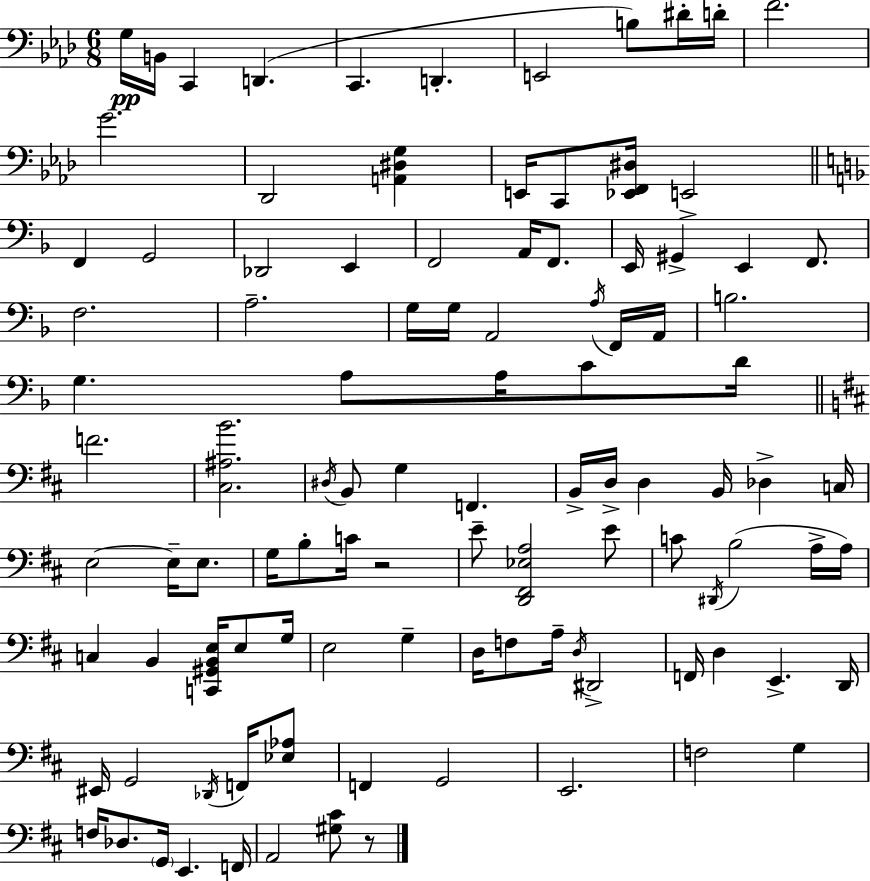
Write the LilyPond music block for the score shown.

{
  \clef bass
  \numericTimeSignature
  \time 6/8
  \key f \minor
  g16\pp b,16 c,4 d,4.( | c,4. d,4.-. | e,2 b8) dis'16-. d'16-. | f'2. | \break g'2. | des,2 <a, dis g>4 | e,16 c,8 <ees, f, dis>16 e,2-> | \bar "||" \break \key f \major f,4 g,2 | des,2 e,4 | f,2 a,16 f,8. | e,16 gis,4-> e,4 f,8. | \break f2. | a2.-- | g16 g16 a,2 \acciaccatura { a16 } f,16 a,16 | b2. | \break g4. a8 a16 c'8 d'16 | \bar "||" \break \key b \minor f'2. | <cis ais b'>2. | \acciaccatura { dis16 } b,8 g4 f,4. | b,16-> d16-> d4 b,16 des4-> c16 | \break e2~ e16-- e8. | g16 b8-. c'16 r2 | e'8-- <d, fis, ees a>2 e'8 | c'8 \acciaccatura { dis,16 } b2( a16-> a16) | \break c4 b,4 <c, gis, b, e>16 e8 g16 | e2 g4-- | d16 f8 a16-- \acciaccatura { d16 } dis,2-> | f,16 d4 e,4.-> d,16 | \break eis,16 g,2 \acciaccatura { des,16 } f,16 <ees aes>8 | f,4 g,2 | e,2. | f2 g4 | \break f16 des8. \parenthesize g,16 e,4. f,16 | a,2 <gis cis'>8 r8 | \bar "|."
}